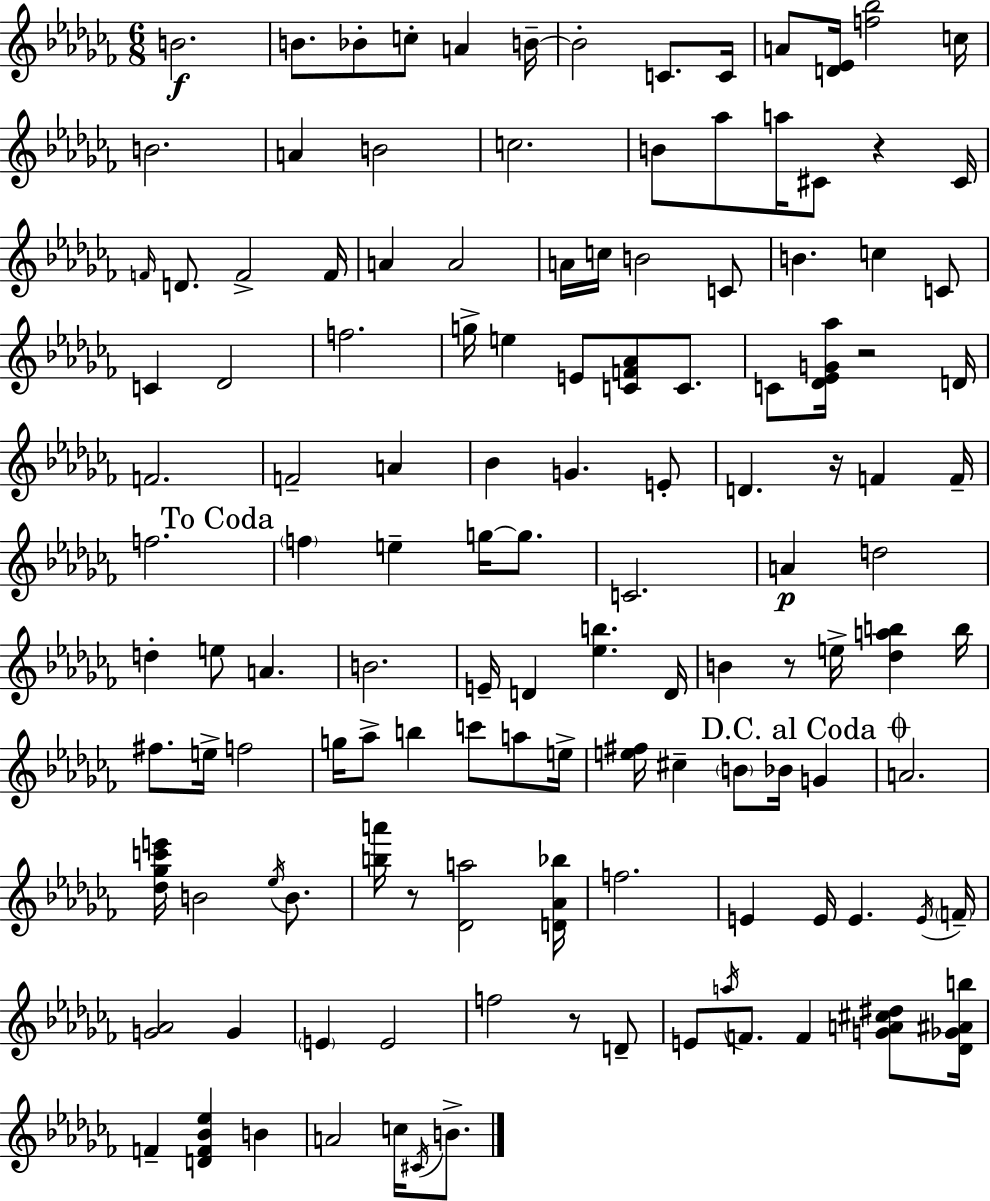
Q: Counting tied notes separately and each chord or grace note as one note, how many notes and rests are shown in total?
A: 128